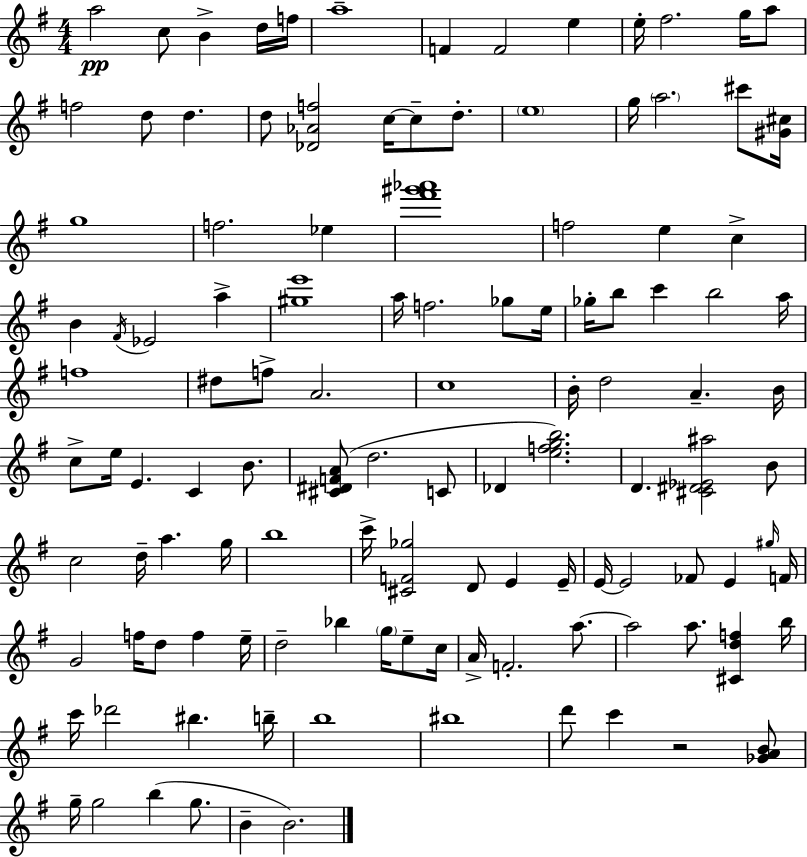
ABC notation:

X:1
T:
M:4/4
L:1/8
K:G
!pp!a4 c !accent!B2 d/2 =f/2 | !tenuto!a8 | =F2 =F4 e2 | .e/2 f6 g/2 a |
=f4 d d3 | d [_D_A=f]4 c/2- !tenuto!c .=d3/2 | e8 | g/2 a6 ^c' [^G^c]/2 |
g8 | =f6 _e2 | [f'^g'_a']8 | =f4 e2 !accent!c2 |
B2 {/F/2} _E4 !accent!a2 | [^ge']8 | a/2 =f6 _g e/2 | ._g/2 b c'2 b4 a/2 |
=f8 | ^d !accent!=f A6 | c8 | .B/2 d4 !tenuto!A3 B/2 |
!accent!c e/2 E3 C2 B3/2 | ([^C^D=FA] =d6 =C | _D2 [e=fgb]6) | D3 [^C^D_E^a]4 B |
c4 !tenuto!d/2 a3 g/2 | b8 | !accent!c'/2 [^C=F_g]4 D E2 !tenuto!E/2 | E/2- E4 _F E2 {^g/2} =F/2 |
G4 =f/2 d =f2 !tenuto!e/2 | !tenuto!d4 _b2 g/2 !tenuto!e c/2 | !accent!A/2 .=F6 a3/2- | a4 a3/2 [^Cd=f]2 b/2 |
c'/2 _d'4 ^b3 !tenuto!=b/2 | b8 | ^b8 | d' c'2 z4 [_GAB] |
!tenuto!g/2 g4 (b2 g3/2 | !tenuto!B2 B6) |]